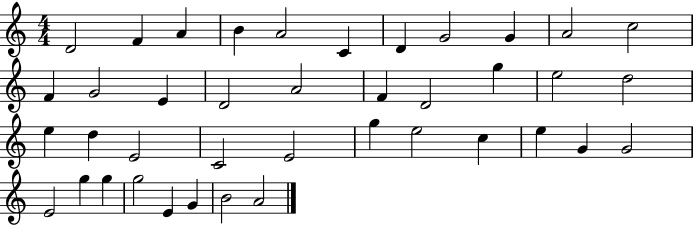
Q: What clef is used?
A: treble